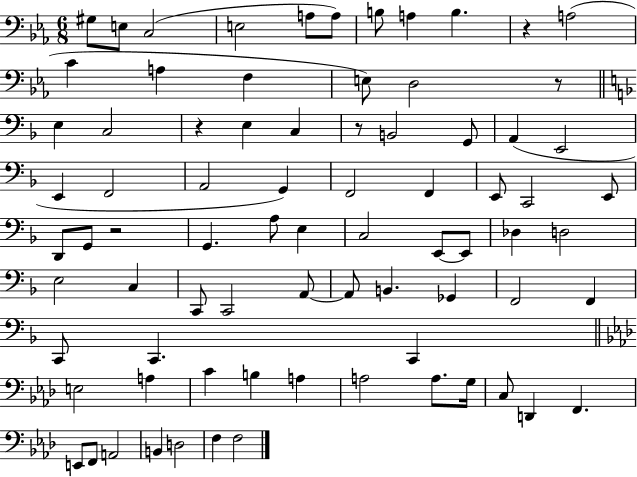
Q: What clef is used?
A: bass